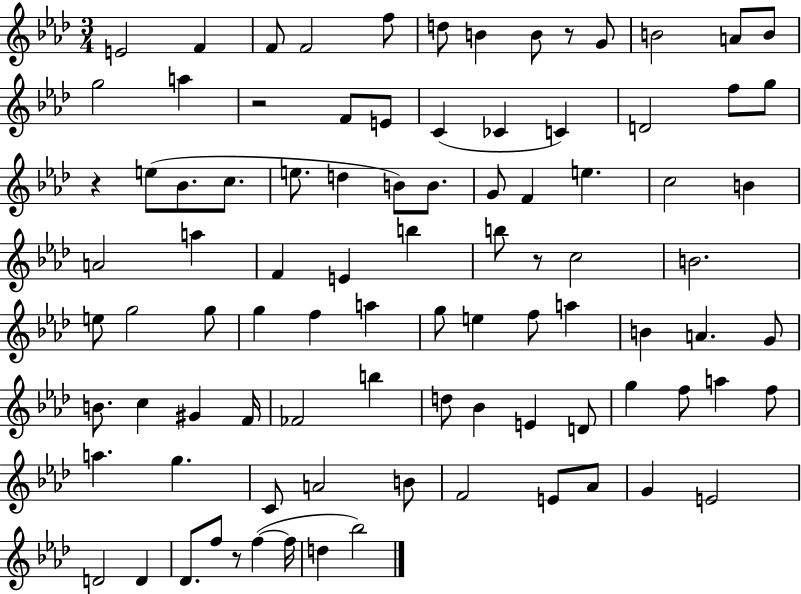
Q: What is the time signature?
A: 3/4